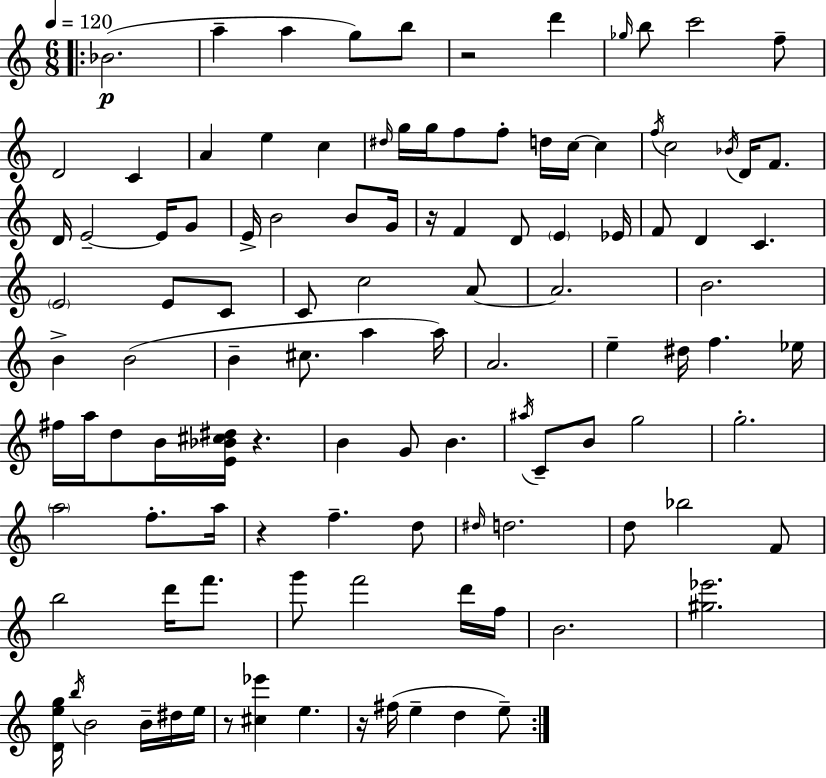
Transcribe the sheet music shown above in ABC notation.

X:1
T:
M:6/8
L:1/8
Q:1/4=120
K:C
|: (!p!_B6 | !tenuto!a2 a2 g) b | z4 d'2 | {_g/2} b c'4 !tenuto!f |
D4 C2 | A2 e2 c2 | {^d/2} g/2 g/2 f .f =d/2 c/2- c2 | {/f/2} c4 {/_B/2} D/2 F3/2 |
D/2 !tenuto!E4- E/2 G | !accent!E/2 B4 B G/2 | z/2 F2 D E2 _E/2 | F D2 C3 |
E4 E C | C c4 A- | A6 | B6 |
!accent!B2 (B4 | !tenuto!B2 ^c3/2 a2 a/2) | A6 | !tenuto!e2 ^d/2 f3 _e/2 |
^f/2 a/2 d B/2 [E_B^c^d]/2 z3 | B2 G B3 | {/^a/2} !tenuto!C B g4 | .g6 |
a4 .f3/2 a/2 | z2 !tenuto!f3 d | {^d/2} =d6 | d _b4 F |
b4 d'/2 f'3/2 | g' f'4 d'/2 f/2 | B6 | [^g_e']6 |
[Deg]/2 {/b/2} B4 !tenuto!B/2 ^d/2 e/2 | z [^c_e']2 =e3 | z/2 (^f/2 !tenuto!e2 d2 !tenuto!e) :|